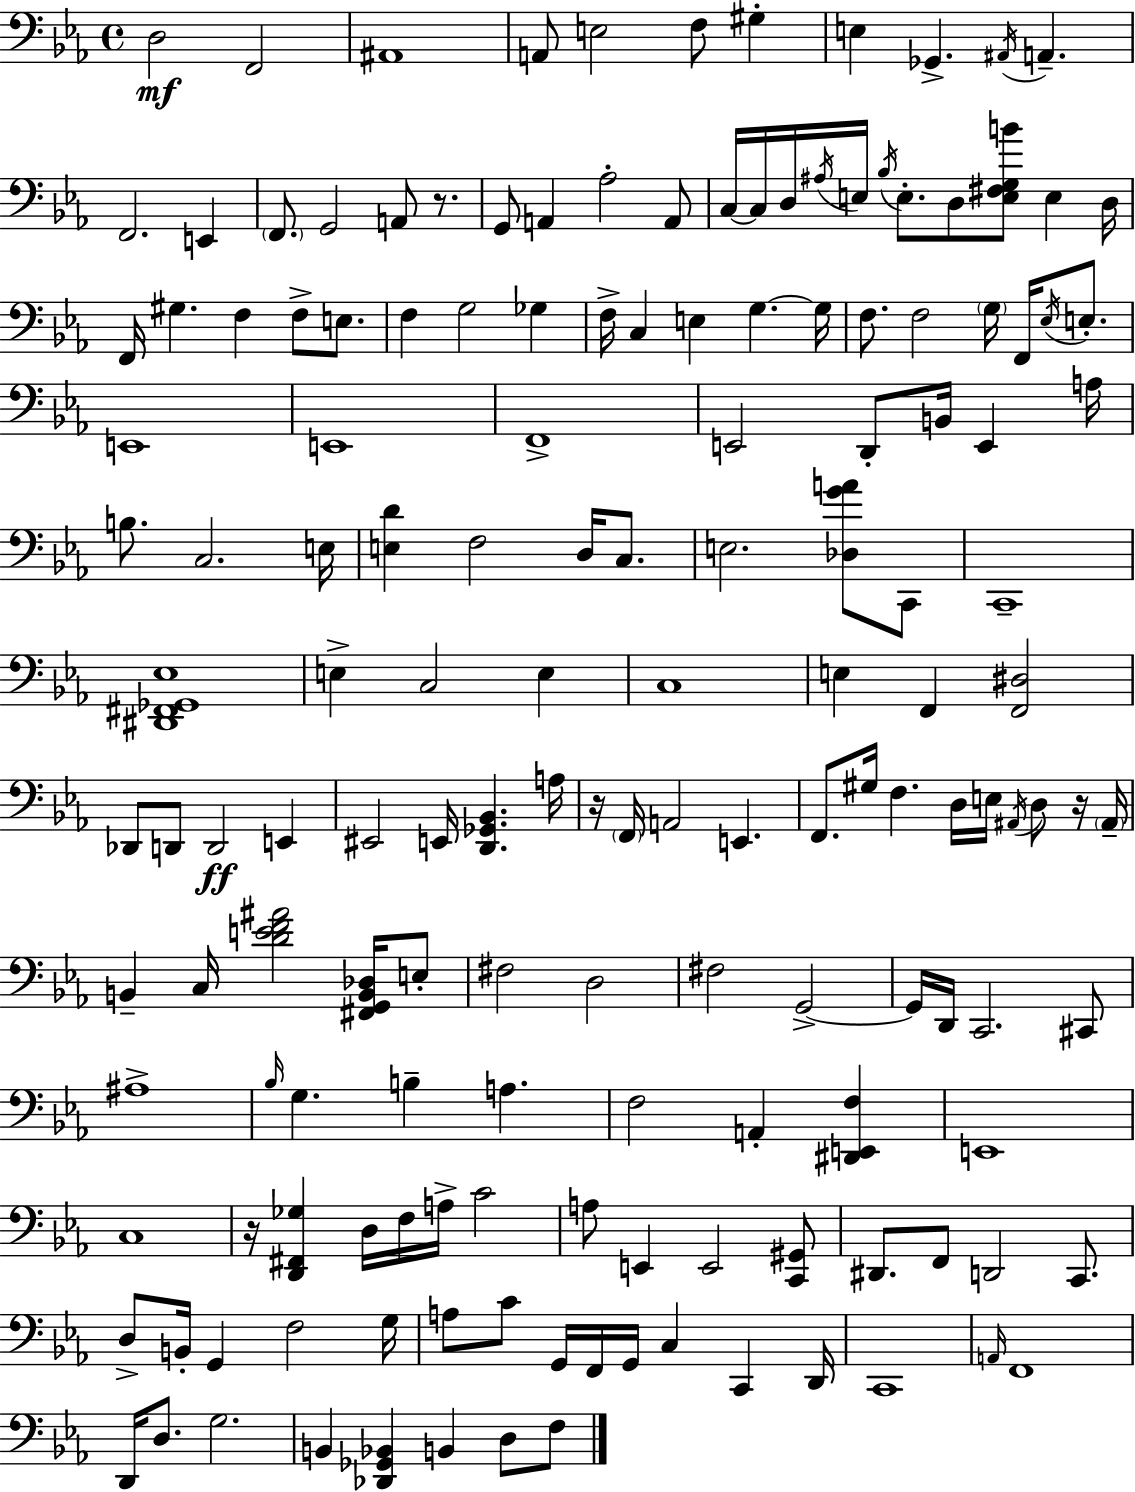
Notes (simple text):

D3/h F2/h A#2/w A2/e E3/h F3/e G#3/q E3/q Gb2/q. {A#2/s} A2/q. F2/h. E2/q F2/e. G2/h A2/e R/e. G2/e A2/q Ab3/h A2/e C3/s C3/s D3/s {A#3/s} E3/s {Bb3/s} E3/e. D3/e [E3,F#3,G3,B4]/e E3/q D3/s F2/s G#3/q. F3/q F3/e E3/e. F3/q G3/h Gb3/q F3/s C3/q E3/q G3/q. G3/s F3/e. F3/h G3/s F2/s {Eb3/s} E3/e. E2/w E2/w F2/w E2/h D2/e B2/s E2/q A3/s B3/e. C3/h. E3/s [E3,D4]/q F3/h D3/s C3/e. E3/h. [Db3,G4,A4]/e C2/e C2/w [D#2,F#2,Gb2,Eb3]/w E3/q C3/h E3/q C3/w E3/q F2/q [F2,D#3]/h Db2/e D2/e D2/h E2/q E#2/h E2/s [D2,Gb2,Bb2]/q. A3/s R/s F2/s A2/h E2/q. F2/e. G#3/s F3/q. D3/s E3/s {A#2/s} D3/e R/s A#2/s B2/q C3/s [D4,E4,F4,A#4]/h [F#2,G2,B2,Db3]/s E3/e F#3/h D3/h F#3/h G2/h G2/s D2/s C2/h. C#2/e A#3/w {Bb3/s} G3/q. B3/q A3/q. F3/h A2/q [D#2,E2,F3]/q E2/w C3/w R/s [D2,F#2,Gb3]/q D3/s F3/s A3/s C4/h A3/e E2/q E2/h [C2,G#2]/e D#2/e. F2/e D2/h C2/e. D3/e B2/s G2/q F3/h G3/s A3/e C4/e G2/s F2/s G2/s C3/q C2/q D2/s C2/w {A2/s} F2/w D2/s D3/e. G3/h. B2/q [Db2,Gb2,Bb2]/q B2/q D3/e F3/e